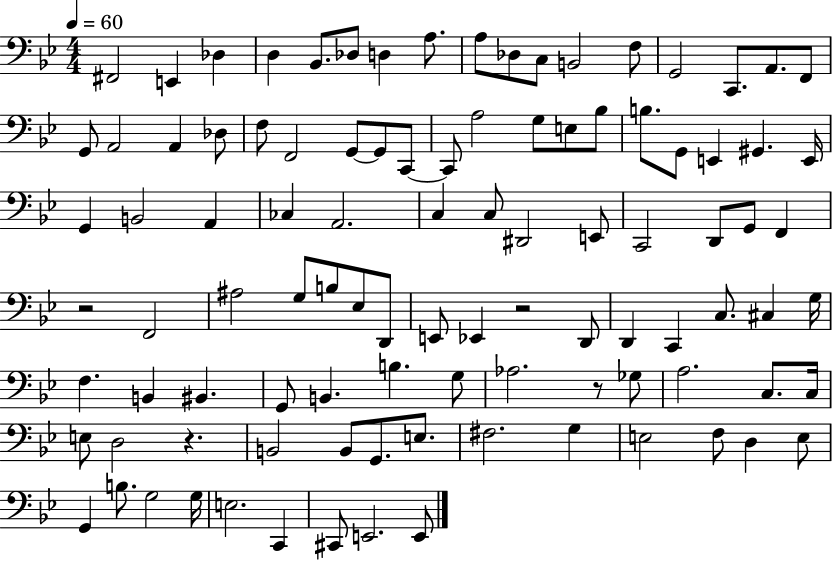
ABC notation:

X:1
T:
M:4/4
L:1/8
Q:1/4=60
K:Bb clef=bass
^F,,4 =E,,2 _D,2 | D,2 B,,3/2 _D, =D,2 A,3/2 | A, _D, C, =B,,4 F, | G,,4 C,,3/2 A,,3/2 F,, |
G,, A,,4 A,,2 _D, | F, F,,4 G,,- G,, C,,- | C,, A,4 G, =E, B, | =B,3/2 G,, =E,,2 ^G,,3 =E,,/2 |
G,,2 =B,,4 A,,2 | _C,2 A,,6 | C,2 C, ^D,,4 =E,, | C,,4 D,, G,, F,,2 |
z4 F,,4 | ^A,4 G, =B, E, D,, | =E,, _E,,2 z4 D,, | D,,2 C,,2 C,3/2 ^C,2 G,/2 |
F,3 =B,,2 ^B,,3 | G,, =B,,3 =B,3 G, | _A,6 z _G, | A,6 C,3/2 C,/2 |
=E, D,4 z3 | =B,,4 =B,, G,,3/2 =E,3/2 | ^F,6 G,2 | =E,4 F, D,2 =E, |
G,,2 =B,3/2 G,4 G,/2 | =E,6 C,,2 | ^C,, =E,,6 =E,, |]